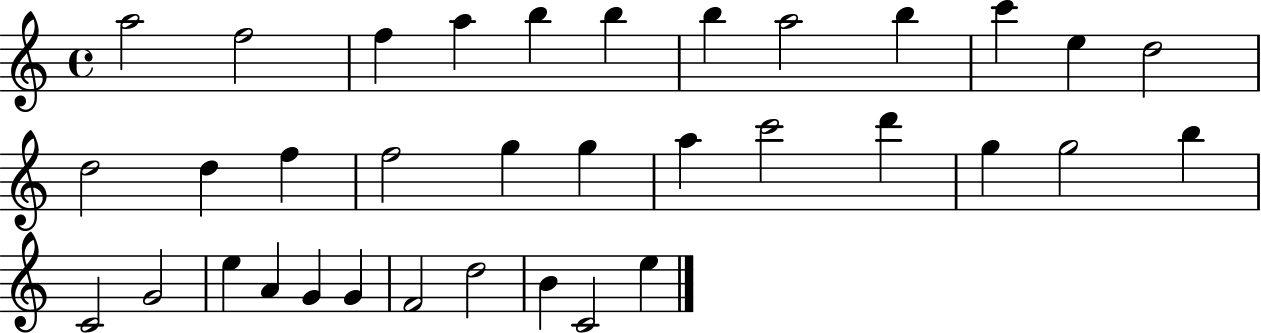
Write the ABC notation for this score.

X:1
T:
M:C
L:1/8
K:C
a4 f4 | f2 a2 b2 b2 | b2 a4 b2 | c'2 e2 d4 |
d4 d2 f2 | f4 g2 g2 | a2 c'4 d'2 | g2 g4 b2 |
C4 G4 | e2 A2 G2 G2 | F4 d4 | B2 C4 e2 |]